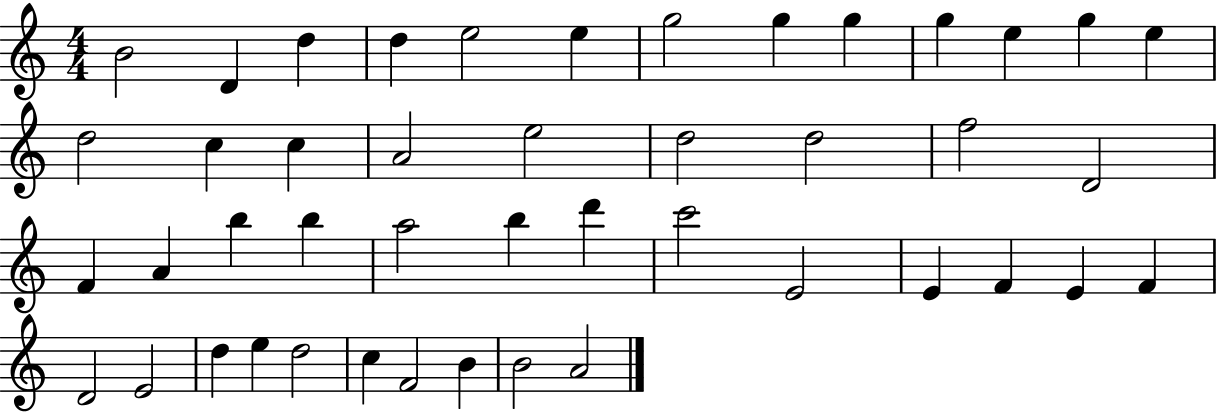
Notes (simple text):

B4/h D4/q D5/q D5/q E5/h E5/q G5/h G5/q G5/q G5/q E5/q G5/q E5/q D5/h C5/q C5/q A4/h E5/h D5/h D5/h F5/h D4/h F4/q A4/q B5/q B5/q A5/h B5/q D6/q C6/h E4/h E4/q F4/q E4/q F4/q D4/h E4/h D5/q E5/q D5/h C5/q F4/h B4/q B4/h A4/h